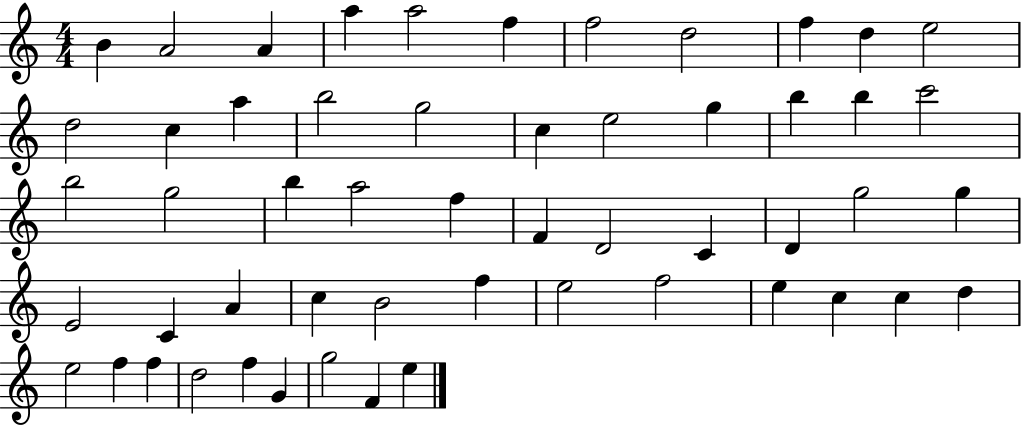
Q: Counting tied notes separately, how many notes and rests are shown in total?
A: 54